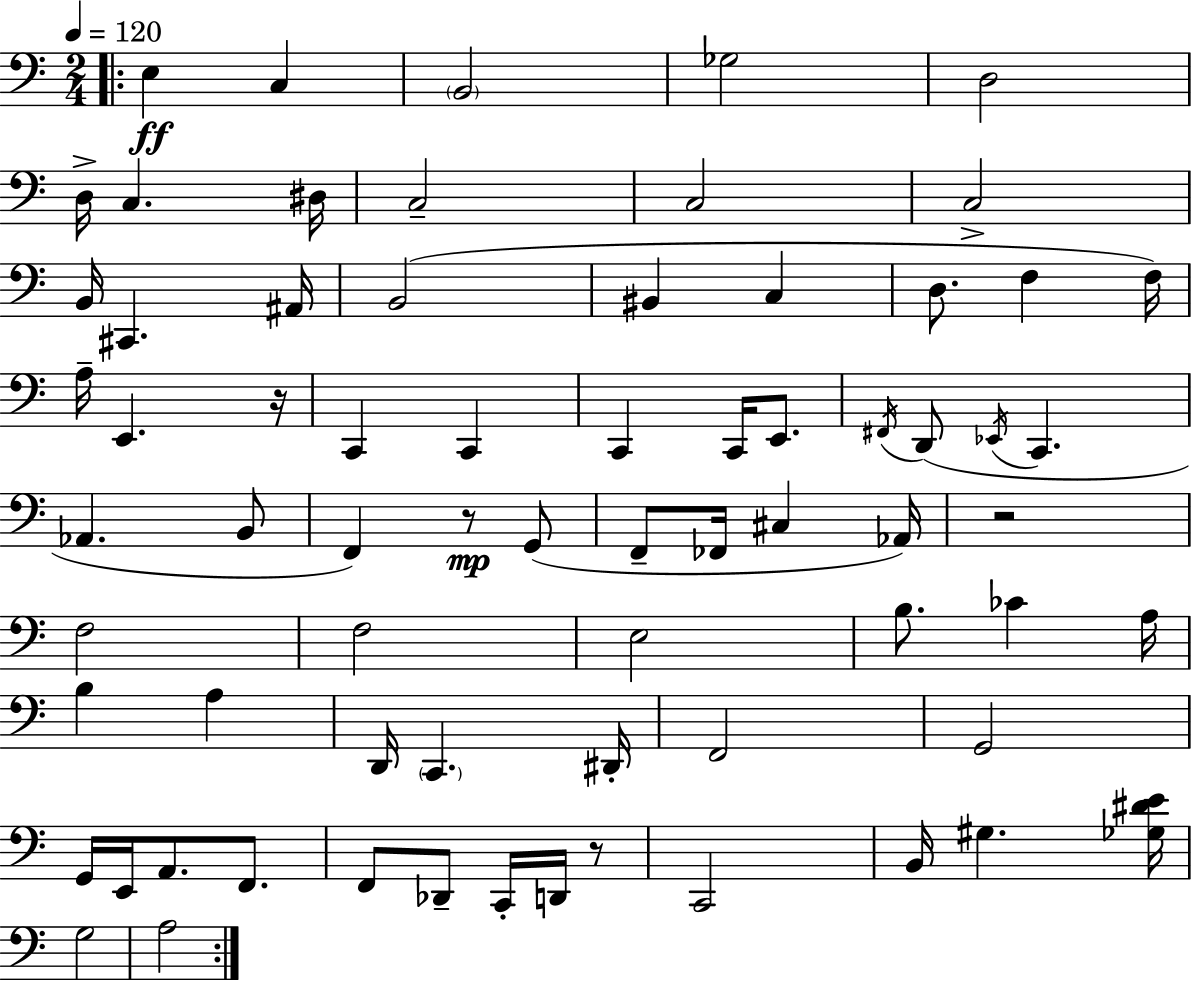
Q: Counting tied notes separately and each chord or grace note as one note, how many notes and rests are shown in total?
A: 70